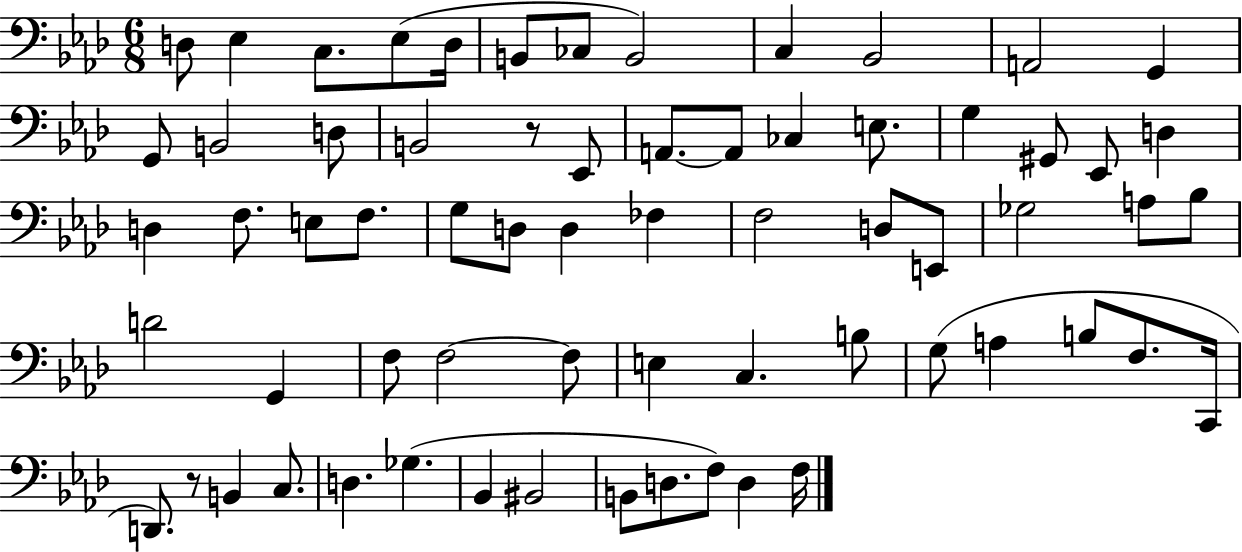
X:1
T:
M:6/8
L:1/8
K:Ab clef=bass
=D, E,2 C,3/2 (E, =D,/2 | =B,, _C, =B,,4) | C,2 B,,4 | =A,,4 G,,2 |
G,, =B,,4 =D, | =B,,4 z E,, | =A,,3/2- =A,, _C,2 =E,3/2 | G,2 ^G,, E,, =D,2 |
=D,2 F,3/2 =E, F,3/2 | G, =D, =D,2 _F,2 | F,4 =D, =E,, | _G,4 =A, B, |
=D4 G,,2 | F, F,4- F, | =E,2 C,3 =B, | (G, =A,2 =B, F,3/2 C,,/2 |
=D,,3/2) z =B,,2 C,3/2 | =D,3 (_G,3 | B,,2 ^B,,4 | =B,, =D,3/2 F,) =D,2 F,/2 |]